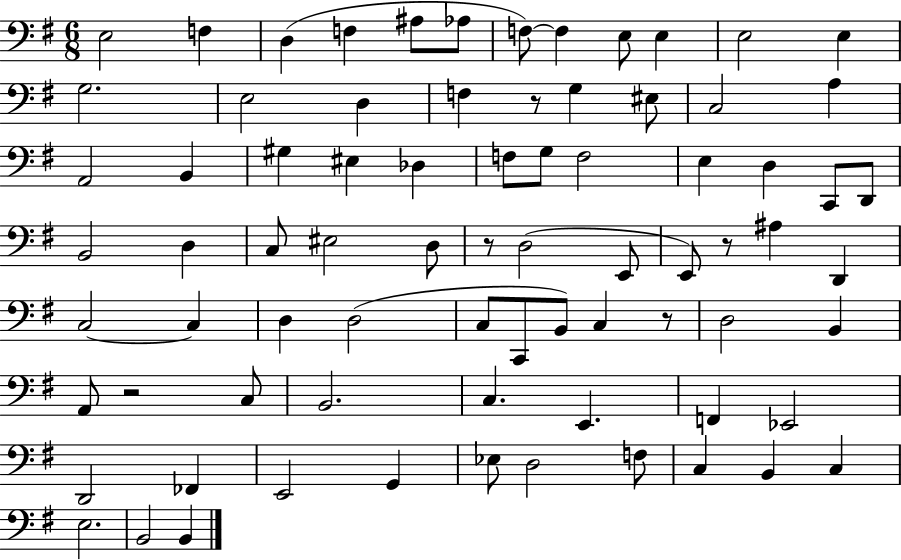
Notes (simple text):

E3/h F3/q D3/q F3/q A#3/e Ab3/e F3/e F3/q E3/e E3/q E3/h E3/q G3/h. E3/h D3/q F3/q R/e G3/q E#3/e C3/h A3/q A2/h B2/q G#3/q E#3/q Db3/q F3/e G3/e F3/h E3/q D3/q C2/e D2/e B2/h D3/q C3/e E#3/h D3/e R/e D3/h E2/e E2/e R/e A#3/q D2/q C3/h C3/q D3/q D3/h C3/e C2/e B2/e C3/q R/e D3/h B2/q A2/e R/h C3/e B2/h. C3/q. E2/q. F2/q Eb2/h D2/h Fb2/q E2/h G2/q Eb3/e D3/h F3/e C3/q B2/q C3/q E3/h. B2/h B2/q